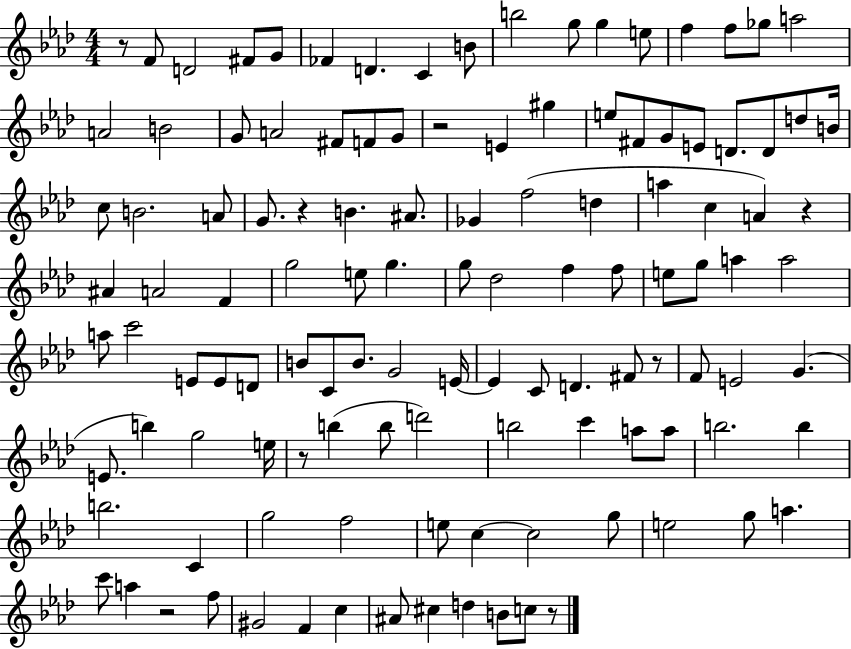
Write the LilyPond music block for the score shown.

{
  \clef treble
  \numericTimeSignature
  \time 4/4
  \key aes \major
  r8 f'8 d'2 fis'8 g'8 | fes'4 d'4. c'4 b'8 | b''2 g''8 g''4 e''8 | f''4 f''8 ges''8 a''2 | \break a'2 b'2 | g'8 a'2 fis'8 f'8 g'8 | r2 e'4 gis''4 | e''8 fis'8 g'8 e'8 d'8. d'8 d''8 b'16 | \break c''8 b'2. a'8 | g'8. r4 b'4. ais'8. | ges'4 f''2( d''4 | a''4 c''4 a'4) r4 | \break ais'4 a'2 f'4 | g''2 e''8 g''4. | g''8 des''2 f''4 f''8 | e''8 g''8 a''4 a''2 | \break a''8 c'''2 e'8 e'8 d'8 | b'8 c'8 b'8. g'2 e'16~ | e'4 c'8 d'4. fis'8 r8 | f'8 e'2 g'4.( | \break e'8. b''4) g''2 e''16 | r8 b''4( b''8 d'''2) | b''2 c'''4 a''8 a''8 | b''2. b''4 | \break b''2. c'4 | g''2 f''2 | e''8 c''4~ c''2 g''8 | e''2 g''8 a''4. | \break c'''8 a''4 r2 f''8 | gis'2 f'4 c''4 | ais'8 cis''4 d''4 b'8 c''8 r8 | \bar "|."
}